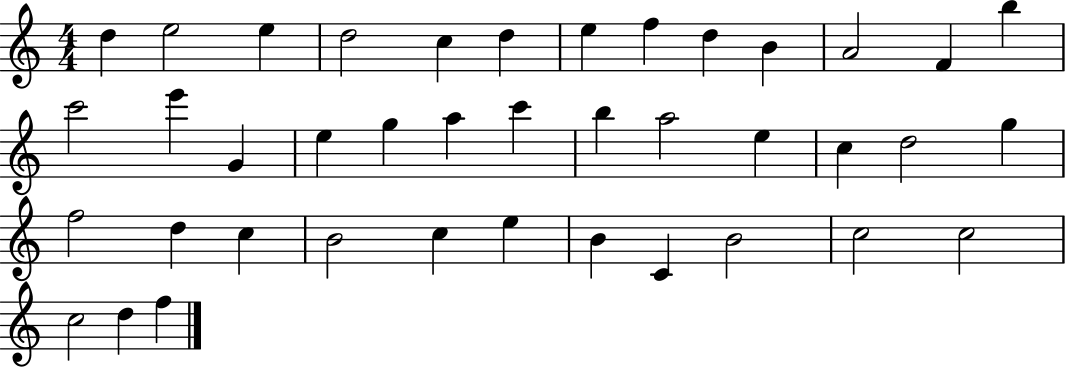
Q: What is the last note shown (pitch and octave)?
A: F5